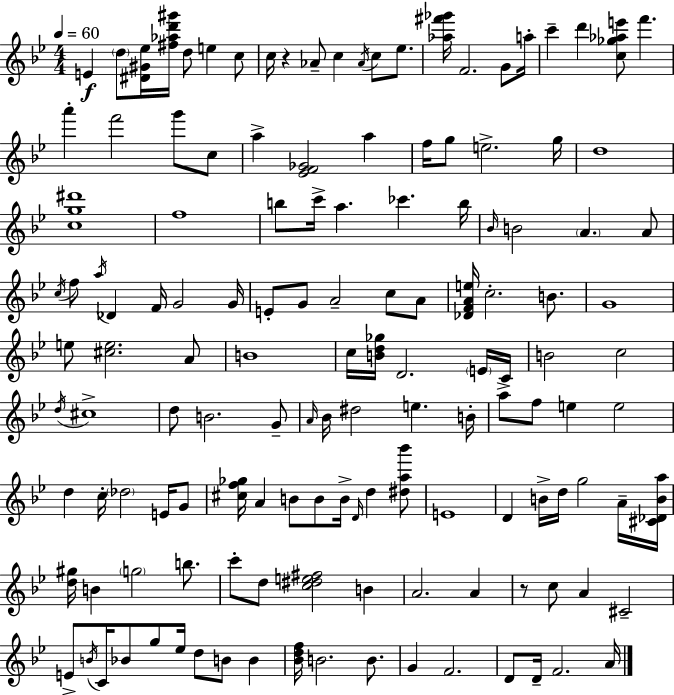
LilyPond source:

{
  \clef treble
  \numericTimeSignature
  \time 4/4
  \key bes \major
  \tempo 4 = 60
  e'4\f \parenthesize d''8 <dis' gis' ees''>16 <fis'' aes'' d''' gis'''>16 d''8 e''4 c''8 | c''16 r4 aes'8-- c''4 \acciaccatura { aes'16 } c''8 ees''8. | <aes'' fis''' ges'''>16 f'2. g'8 a''16-. | c'''4-- d'''4 <c'' ges'' aes'' e'''>8 f'''4. | \break a'''4-. f'''2 g'''8 c''8 | a''4-> <ees' f' ges'>2 a''4 | f''16 g''8 e''2.-> g''16 | d''1 | \break <c'' g'' dis'''>1 | f''1 | b''8 c'''16-> a''4. ces'''4. b''16 | \grace { bes'16 } b'2 \parenthesize a'4. a'8 | \break \acciaccatura { c''16 } f''8 \acciaccatura { a''16 } des'4 f'16 g'2 g'16 | e'8-. g'8 a'2-- c''8 a'8 | <des' f' a' e''>16 c''2.-. b'8. | g'1 | \break e''8 <cis'' e''>2. a'8 | b'1 | c''16 <b' d'' ges''>16 d'2. \parenthesize e'16 c'16 | b'2 c''2 | \break \acciaccatura { d''16 } cis''1-> | d''8 b'2. g'8-- | \grace { a'16 } bes'16 dis''2 e''4. b'16-. | a''8-> f''8 e''4 e''2 | \break d''4 c''16-. \parenthesize des''2 e'16 g'8 | <cis'' f'' ges''>16 a'4 b'8 b'8 b'16-> \grace { d'16 } d''4 <dis'' a'' bes'''>8 | e'1 | d'4 b'16-> d''16 g''2 a'16-- <cis' des' b' a''>16 | \break <d'' gis''>16 b'4 \parenthesize g''2 b''8. | c'''8-. d''8 <c'' dis'' e'' fis''>2 b'4 | a'2. a'4 | r8 c''8 a'4 cis'2-- | \break e'8-> \acciaccatura { b'16 } c'16 bes'8 g''8 ees''16 d''8 b'8 b'4 | <bes' d'' f''>16 b'2. b'8. | g'4 f'2. | d'8 d'16-- f'2. a'16 | \break \bar "|."
}